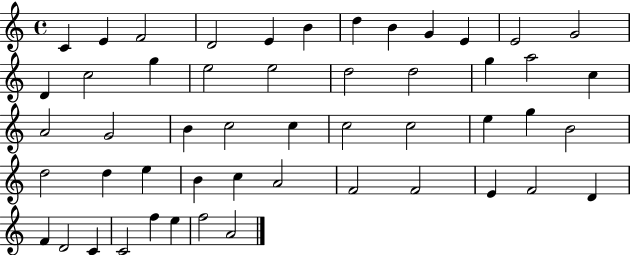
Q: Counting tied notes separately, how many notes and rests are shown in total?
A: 51